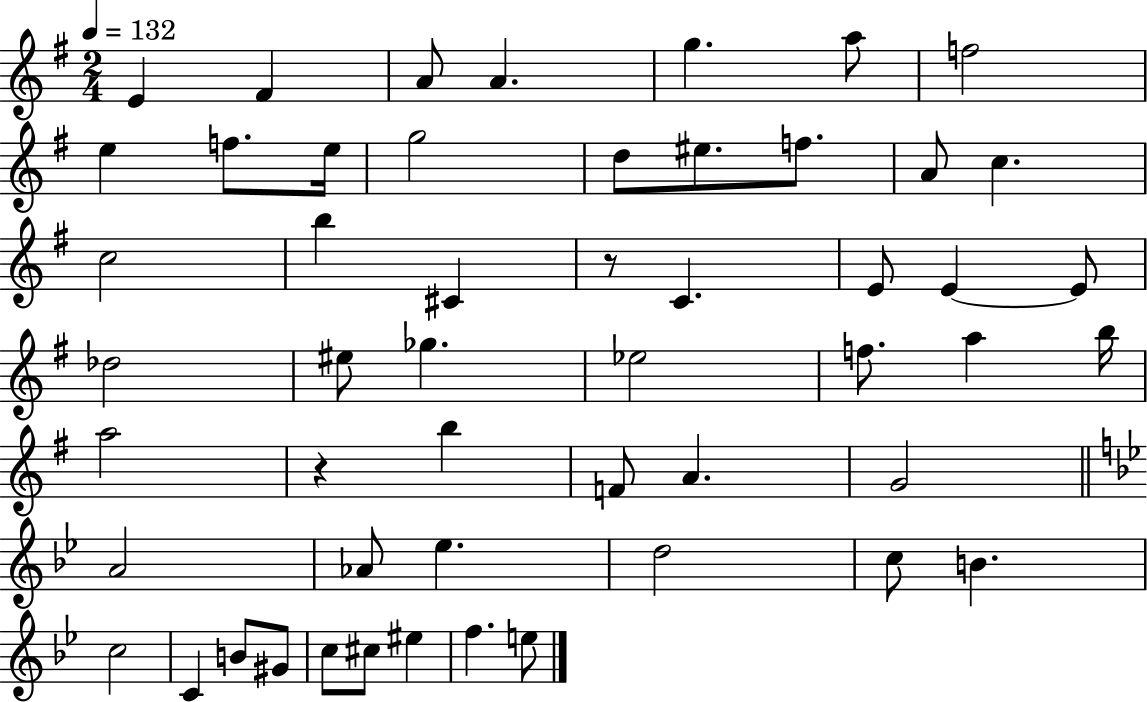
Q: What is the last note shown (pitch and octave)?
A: E5